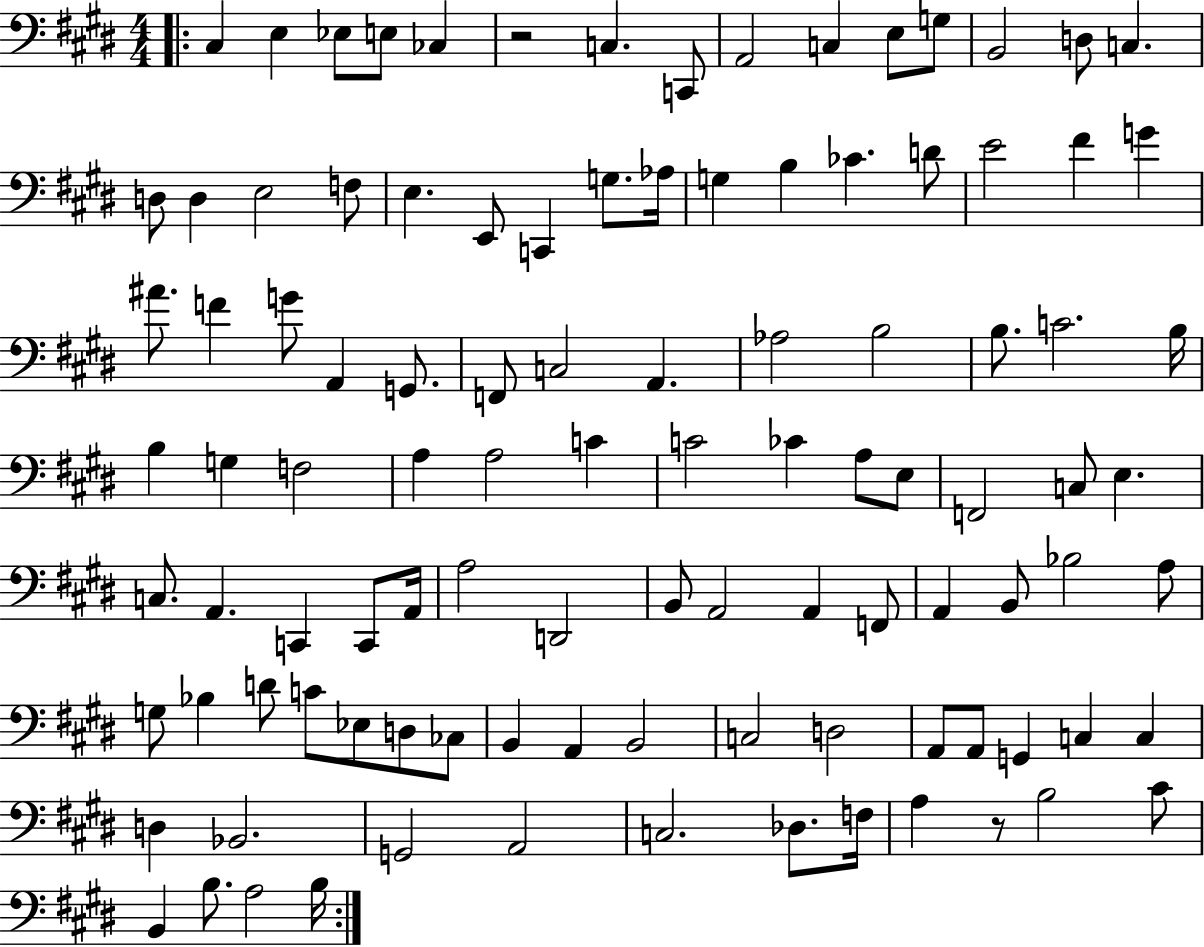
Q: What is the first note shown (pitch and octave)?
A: C#3